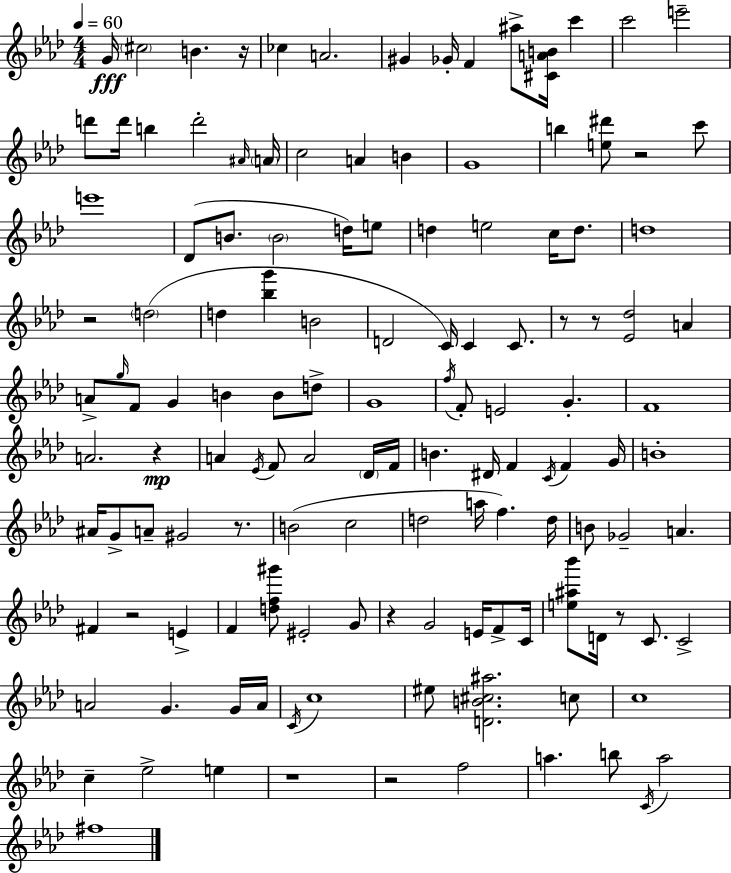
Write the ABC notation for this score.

X:1
T:
M:4/4
L:1/8
Q:1/4=60
K:Ab
!fff!G/2 ^c4 =B3 z/2 | _c2 =A6 | ^G2 ._G/2 F2 !accent!^a [^C=A=B]/2 =c'2 | c'4 !tenuto!=e'4 |
=d' =d'/2 =b2 .=d'4 {^A/2} =A/2 | c4 =A2 =B2 | G8 | =b2 [=e^d'] z4 c' |
=e'8 | (D =B3/2 =B4 =d/2) =e | =d2 =e4 c/2 =d3/2 | =d8 |
z4 (=d4 | =d2 [bg']2 =B4 | =D4 C/2) C2 C3/2 | z z [Ed]4 =A2 |
!accent!=A {g/2} F G2 =B2 =B !accent!=d | G8 | {/f/2} .F =E4 .G3 | F8 |
=A6 !mp!z2 | =A2 {/E/2} F =A4 D/2 F/2 | =B3 ^D/2 F2 {/C/2} F2 G/2 | .=B8 |
^A/2 !accent!G !tenuto!=A ^G4 z3/2 | (=B4 c4 | =d4 =a/2 f3) =d/2 | =B !tenuto!_G4 =A3 |
^F2 z4 !accent!=E2 | F2 [=df^g'] .^E4 =G | z2 G4 =E/2 !accent!F C/2 | [=e^ab'] =D/2 z C3/2 !accent!C4 |
=A4 G3 G/2 =A/2 | {/C/2} c8 | ^e [=D=B^c^a]6 =c | c8 |
!tenuto!c2 !accent!e4 =e2 | z8 | z4 f4 | =a3 =b {/C/2} =a4 |
^f8 |]